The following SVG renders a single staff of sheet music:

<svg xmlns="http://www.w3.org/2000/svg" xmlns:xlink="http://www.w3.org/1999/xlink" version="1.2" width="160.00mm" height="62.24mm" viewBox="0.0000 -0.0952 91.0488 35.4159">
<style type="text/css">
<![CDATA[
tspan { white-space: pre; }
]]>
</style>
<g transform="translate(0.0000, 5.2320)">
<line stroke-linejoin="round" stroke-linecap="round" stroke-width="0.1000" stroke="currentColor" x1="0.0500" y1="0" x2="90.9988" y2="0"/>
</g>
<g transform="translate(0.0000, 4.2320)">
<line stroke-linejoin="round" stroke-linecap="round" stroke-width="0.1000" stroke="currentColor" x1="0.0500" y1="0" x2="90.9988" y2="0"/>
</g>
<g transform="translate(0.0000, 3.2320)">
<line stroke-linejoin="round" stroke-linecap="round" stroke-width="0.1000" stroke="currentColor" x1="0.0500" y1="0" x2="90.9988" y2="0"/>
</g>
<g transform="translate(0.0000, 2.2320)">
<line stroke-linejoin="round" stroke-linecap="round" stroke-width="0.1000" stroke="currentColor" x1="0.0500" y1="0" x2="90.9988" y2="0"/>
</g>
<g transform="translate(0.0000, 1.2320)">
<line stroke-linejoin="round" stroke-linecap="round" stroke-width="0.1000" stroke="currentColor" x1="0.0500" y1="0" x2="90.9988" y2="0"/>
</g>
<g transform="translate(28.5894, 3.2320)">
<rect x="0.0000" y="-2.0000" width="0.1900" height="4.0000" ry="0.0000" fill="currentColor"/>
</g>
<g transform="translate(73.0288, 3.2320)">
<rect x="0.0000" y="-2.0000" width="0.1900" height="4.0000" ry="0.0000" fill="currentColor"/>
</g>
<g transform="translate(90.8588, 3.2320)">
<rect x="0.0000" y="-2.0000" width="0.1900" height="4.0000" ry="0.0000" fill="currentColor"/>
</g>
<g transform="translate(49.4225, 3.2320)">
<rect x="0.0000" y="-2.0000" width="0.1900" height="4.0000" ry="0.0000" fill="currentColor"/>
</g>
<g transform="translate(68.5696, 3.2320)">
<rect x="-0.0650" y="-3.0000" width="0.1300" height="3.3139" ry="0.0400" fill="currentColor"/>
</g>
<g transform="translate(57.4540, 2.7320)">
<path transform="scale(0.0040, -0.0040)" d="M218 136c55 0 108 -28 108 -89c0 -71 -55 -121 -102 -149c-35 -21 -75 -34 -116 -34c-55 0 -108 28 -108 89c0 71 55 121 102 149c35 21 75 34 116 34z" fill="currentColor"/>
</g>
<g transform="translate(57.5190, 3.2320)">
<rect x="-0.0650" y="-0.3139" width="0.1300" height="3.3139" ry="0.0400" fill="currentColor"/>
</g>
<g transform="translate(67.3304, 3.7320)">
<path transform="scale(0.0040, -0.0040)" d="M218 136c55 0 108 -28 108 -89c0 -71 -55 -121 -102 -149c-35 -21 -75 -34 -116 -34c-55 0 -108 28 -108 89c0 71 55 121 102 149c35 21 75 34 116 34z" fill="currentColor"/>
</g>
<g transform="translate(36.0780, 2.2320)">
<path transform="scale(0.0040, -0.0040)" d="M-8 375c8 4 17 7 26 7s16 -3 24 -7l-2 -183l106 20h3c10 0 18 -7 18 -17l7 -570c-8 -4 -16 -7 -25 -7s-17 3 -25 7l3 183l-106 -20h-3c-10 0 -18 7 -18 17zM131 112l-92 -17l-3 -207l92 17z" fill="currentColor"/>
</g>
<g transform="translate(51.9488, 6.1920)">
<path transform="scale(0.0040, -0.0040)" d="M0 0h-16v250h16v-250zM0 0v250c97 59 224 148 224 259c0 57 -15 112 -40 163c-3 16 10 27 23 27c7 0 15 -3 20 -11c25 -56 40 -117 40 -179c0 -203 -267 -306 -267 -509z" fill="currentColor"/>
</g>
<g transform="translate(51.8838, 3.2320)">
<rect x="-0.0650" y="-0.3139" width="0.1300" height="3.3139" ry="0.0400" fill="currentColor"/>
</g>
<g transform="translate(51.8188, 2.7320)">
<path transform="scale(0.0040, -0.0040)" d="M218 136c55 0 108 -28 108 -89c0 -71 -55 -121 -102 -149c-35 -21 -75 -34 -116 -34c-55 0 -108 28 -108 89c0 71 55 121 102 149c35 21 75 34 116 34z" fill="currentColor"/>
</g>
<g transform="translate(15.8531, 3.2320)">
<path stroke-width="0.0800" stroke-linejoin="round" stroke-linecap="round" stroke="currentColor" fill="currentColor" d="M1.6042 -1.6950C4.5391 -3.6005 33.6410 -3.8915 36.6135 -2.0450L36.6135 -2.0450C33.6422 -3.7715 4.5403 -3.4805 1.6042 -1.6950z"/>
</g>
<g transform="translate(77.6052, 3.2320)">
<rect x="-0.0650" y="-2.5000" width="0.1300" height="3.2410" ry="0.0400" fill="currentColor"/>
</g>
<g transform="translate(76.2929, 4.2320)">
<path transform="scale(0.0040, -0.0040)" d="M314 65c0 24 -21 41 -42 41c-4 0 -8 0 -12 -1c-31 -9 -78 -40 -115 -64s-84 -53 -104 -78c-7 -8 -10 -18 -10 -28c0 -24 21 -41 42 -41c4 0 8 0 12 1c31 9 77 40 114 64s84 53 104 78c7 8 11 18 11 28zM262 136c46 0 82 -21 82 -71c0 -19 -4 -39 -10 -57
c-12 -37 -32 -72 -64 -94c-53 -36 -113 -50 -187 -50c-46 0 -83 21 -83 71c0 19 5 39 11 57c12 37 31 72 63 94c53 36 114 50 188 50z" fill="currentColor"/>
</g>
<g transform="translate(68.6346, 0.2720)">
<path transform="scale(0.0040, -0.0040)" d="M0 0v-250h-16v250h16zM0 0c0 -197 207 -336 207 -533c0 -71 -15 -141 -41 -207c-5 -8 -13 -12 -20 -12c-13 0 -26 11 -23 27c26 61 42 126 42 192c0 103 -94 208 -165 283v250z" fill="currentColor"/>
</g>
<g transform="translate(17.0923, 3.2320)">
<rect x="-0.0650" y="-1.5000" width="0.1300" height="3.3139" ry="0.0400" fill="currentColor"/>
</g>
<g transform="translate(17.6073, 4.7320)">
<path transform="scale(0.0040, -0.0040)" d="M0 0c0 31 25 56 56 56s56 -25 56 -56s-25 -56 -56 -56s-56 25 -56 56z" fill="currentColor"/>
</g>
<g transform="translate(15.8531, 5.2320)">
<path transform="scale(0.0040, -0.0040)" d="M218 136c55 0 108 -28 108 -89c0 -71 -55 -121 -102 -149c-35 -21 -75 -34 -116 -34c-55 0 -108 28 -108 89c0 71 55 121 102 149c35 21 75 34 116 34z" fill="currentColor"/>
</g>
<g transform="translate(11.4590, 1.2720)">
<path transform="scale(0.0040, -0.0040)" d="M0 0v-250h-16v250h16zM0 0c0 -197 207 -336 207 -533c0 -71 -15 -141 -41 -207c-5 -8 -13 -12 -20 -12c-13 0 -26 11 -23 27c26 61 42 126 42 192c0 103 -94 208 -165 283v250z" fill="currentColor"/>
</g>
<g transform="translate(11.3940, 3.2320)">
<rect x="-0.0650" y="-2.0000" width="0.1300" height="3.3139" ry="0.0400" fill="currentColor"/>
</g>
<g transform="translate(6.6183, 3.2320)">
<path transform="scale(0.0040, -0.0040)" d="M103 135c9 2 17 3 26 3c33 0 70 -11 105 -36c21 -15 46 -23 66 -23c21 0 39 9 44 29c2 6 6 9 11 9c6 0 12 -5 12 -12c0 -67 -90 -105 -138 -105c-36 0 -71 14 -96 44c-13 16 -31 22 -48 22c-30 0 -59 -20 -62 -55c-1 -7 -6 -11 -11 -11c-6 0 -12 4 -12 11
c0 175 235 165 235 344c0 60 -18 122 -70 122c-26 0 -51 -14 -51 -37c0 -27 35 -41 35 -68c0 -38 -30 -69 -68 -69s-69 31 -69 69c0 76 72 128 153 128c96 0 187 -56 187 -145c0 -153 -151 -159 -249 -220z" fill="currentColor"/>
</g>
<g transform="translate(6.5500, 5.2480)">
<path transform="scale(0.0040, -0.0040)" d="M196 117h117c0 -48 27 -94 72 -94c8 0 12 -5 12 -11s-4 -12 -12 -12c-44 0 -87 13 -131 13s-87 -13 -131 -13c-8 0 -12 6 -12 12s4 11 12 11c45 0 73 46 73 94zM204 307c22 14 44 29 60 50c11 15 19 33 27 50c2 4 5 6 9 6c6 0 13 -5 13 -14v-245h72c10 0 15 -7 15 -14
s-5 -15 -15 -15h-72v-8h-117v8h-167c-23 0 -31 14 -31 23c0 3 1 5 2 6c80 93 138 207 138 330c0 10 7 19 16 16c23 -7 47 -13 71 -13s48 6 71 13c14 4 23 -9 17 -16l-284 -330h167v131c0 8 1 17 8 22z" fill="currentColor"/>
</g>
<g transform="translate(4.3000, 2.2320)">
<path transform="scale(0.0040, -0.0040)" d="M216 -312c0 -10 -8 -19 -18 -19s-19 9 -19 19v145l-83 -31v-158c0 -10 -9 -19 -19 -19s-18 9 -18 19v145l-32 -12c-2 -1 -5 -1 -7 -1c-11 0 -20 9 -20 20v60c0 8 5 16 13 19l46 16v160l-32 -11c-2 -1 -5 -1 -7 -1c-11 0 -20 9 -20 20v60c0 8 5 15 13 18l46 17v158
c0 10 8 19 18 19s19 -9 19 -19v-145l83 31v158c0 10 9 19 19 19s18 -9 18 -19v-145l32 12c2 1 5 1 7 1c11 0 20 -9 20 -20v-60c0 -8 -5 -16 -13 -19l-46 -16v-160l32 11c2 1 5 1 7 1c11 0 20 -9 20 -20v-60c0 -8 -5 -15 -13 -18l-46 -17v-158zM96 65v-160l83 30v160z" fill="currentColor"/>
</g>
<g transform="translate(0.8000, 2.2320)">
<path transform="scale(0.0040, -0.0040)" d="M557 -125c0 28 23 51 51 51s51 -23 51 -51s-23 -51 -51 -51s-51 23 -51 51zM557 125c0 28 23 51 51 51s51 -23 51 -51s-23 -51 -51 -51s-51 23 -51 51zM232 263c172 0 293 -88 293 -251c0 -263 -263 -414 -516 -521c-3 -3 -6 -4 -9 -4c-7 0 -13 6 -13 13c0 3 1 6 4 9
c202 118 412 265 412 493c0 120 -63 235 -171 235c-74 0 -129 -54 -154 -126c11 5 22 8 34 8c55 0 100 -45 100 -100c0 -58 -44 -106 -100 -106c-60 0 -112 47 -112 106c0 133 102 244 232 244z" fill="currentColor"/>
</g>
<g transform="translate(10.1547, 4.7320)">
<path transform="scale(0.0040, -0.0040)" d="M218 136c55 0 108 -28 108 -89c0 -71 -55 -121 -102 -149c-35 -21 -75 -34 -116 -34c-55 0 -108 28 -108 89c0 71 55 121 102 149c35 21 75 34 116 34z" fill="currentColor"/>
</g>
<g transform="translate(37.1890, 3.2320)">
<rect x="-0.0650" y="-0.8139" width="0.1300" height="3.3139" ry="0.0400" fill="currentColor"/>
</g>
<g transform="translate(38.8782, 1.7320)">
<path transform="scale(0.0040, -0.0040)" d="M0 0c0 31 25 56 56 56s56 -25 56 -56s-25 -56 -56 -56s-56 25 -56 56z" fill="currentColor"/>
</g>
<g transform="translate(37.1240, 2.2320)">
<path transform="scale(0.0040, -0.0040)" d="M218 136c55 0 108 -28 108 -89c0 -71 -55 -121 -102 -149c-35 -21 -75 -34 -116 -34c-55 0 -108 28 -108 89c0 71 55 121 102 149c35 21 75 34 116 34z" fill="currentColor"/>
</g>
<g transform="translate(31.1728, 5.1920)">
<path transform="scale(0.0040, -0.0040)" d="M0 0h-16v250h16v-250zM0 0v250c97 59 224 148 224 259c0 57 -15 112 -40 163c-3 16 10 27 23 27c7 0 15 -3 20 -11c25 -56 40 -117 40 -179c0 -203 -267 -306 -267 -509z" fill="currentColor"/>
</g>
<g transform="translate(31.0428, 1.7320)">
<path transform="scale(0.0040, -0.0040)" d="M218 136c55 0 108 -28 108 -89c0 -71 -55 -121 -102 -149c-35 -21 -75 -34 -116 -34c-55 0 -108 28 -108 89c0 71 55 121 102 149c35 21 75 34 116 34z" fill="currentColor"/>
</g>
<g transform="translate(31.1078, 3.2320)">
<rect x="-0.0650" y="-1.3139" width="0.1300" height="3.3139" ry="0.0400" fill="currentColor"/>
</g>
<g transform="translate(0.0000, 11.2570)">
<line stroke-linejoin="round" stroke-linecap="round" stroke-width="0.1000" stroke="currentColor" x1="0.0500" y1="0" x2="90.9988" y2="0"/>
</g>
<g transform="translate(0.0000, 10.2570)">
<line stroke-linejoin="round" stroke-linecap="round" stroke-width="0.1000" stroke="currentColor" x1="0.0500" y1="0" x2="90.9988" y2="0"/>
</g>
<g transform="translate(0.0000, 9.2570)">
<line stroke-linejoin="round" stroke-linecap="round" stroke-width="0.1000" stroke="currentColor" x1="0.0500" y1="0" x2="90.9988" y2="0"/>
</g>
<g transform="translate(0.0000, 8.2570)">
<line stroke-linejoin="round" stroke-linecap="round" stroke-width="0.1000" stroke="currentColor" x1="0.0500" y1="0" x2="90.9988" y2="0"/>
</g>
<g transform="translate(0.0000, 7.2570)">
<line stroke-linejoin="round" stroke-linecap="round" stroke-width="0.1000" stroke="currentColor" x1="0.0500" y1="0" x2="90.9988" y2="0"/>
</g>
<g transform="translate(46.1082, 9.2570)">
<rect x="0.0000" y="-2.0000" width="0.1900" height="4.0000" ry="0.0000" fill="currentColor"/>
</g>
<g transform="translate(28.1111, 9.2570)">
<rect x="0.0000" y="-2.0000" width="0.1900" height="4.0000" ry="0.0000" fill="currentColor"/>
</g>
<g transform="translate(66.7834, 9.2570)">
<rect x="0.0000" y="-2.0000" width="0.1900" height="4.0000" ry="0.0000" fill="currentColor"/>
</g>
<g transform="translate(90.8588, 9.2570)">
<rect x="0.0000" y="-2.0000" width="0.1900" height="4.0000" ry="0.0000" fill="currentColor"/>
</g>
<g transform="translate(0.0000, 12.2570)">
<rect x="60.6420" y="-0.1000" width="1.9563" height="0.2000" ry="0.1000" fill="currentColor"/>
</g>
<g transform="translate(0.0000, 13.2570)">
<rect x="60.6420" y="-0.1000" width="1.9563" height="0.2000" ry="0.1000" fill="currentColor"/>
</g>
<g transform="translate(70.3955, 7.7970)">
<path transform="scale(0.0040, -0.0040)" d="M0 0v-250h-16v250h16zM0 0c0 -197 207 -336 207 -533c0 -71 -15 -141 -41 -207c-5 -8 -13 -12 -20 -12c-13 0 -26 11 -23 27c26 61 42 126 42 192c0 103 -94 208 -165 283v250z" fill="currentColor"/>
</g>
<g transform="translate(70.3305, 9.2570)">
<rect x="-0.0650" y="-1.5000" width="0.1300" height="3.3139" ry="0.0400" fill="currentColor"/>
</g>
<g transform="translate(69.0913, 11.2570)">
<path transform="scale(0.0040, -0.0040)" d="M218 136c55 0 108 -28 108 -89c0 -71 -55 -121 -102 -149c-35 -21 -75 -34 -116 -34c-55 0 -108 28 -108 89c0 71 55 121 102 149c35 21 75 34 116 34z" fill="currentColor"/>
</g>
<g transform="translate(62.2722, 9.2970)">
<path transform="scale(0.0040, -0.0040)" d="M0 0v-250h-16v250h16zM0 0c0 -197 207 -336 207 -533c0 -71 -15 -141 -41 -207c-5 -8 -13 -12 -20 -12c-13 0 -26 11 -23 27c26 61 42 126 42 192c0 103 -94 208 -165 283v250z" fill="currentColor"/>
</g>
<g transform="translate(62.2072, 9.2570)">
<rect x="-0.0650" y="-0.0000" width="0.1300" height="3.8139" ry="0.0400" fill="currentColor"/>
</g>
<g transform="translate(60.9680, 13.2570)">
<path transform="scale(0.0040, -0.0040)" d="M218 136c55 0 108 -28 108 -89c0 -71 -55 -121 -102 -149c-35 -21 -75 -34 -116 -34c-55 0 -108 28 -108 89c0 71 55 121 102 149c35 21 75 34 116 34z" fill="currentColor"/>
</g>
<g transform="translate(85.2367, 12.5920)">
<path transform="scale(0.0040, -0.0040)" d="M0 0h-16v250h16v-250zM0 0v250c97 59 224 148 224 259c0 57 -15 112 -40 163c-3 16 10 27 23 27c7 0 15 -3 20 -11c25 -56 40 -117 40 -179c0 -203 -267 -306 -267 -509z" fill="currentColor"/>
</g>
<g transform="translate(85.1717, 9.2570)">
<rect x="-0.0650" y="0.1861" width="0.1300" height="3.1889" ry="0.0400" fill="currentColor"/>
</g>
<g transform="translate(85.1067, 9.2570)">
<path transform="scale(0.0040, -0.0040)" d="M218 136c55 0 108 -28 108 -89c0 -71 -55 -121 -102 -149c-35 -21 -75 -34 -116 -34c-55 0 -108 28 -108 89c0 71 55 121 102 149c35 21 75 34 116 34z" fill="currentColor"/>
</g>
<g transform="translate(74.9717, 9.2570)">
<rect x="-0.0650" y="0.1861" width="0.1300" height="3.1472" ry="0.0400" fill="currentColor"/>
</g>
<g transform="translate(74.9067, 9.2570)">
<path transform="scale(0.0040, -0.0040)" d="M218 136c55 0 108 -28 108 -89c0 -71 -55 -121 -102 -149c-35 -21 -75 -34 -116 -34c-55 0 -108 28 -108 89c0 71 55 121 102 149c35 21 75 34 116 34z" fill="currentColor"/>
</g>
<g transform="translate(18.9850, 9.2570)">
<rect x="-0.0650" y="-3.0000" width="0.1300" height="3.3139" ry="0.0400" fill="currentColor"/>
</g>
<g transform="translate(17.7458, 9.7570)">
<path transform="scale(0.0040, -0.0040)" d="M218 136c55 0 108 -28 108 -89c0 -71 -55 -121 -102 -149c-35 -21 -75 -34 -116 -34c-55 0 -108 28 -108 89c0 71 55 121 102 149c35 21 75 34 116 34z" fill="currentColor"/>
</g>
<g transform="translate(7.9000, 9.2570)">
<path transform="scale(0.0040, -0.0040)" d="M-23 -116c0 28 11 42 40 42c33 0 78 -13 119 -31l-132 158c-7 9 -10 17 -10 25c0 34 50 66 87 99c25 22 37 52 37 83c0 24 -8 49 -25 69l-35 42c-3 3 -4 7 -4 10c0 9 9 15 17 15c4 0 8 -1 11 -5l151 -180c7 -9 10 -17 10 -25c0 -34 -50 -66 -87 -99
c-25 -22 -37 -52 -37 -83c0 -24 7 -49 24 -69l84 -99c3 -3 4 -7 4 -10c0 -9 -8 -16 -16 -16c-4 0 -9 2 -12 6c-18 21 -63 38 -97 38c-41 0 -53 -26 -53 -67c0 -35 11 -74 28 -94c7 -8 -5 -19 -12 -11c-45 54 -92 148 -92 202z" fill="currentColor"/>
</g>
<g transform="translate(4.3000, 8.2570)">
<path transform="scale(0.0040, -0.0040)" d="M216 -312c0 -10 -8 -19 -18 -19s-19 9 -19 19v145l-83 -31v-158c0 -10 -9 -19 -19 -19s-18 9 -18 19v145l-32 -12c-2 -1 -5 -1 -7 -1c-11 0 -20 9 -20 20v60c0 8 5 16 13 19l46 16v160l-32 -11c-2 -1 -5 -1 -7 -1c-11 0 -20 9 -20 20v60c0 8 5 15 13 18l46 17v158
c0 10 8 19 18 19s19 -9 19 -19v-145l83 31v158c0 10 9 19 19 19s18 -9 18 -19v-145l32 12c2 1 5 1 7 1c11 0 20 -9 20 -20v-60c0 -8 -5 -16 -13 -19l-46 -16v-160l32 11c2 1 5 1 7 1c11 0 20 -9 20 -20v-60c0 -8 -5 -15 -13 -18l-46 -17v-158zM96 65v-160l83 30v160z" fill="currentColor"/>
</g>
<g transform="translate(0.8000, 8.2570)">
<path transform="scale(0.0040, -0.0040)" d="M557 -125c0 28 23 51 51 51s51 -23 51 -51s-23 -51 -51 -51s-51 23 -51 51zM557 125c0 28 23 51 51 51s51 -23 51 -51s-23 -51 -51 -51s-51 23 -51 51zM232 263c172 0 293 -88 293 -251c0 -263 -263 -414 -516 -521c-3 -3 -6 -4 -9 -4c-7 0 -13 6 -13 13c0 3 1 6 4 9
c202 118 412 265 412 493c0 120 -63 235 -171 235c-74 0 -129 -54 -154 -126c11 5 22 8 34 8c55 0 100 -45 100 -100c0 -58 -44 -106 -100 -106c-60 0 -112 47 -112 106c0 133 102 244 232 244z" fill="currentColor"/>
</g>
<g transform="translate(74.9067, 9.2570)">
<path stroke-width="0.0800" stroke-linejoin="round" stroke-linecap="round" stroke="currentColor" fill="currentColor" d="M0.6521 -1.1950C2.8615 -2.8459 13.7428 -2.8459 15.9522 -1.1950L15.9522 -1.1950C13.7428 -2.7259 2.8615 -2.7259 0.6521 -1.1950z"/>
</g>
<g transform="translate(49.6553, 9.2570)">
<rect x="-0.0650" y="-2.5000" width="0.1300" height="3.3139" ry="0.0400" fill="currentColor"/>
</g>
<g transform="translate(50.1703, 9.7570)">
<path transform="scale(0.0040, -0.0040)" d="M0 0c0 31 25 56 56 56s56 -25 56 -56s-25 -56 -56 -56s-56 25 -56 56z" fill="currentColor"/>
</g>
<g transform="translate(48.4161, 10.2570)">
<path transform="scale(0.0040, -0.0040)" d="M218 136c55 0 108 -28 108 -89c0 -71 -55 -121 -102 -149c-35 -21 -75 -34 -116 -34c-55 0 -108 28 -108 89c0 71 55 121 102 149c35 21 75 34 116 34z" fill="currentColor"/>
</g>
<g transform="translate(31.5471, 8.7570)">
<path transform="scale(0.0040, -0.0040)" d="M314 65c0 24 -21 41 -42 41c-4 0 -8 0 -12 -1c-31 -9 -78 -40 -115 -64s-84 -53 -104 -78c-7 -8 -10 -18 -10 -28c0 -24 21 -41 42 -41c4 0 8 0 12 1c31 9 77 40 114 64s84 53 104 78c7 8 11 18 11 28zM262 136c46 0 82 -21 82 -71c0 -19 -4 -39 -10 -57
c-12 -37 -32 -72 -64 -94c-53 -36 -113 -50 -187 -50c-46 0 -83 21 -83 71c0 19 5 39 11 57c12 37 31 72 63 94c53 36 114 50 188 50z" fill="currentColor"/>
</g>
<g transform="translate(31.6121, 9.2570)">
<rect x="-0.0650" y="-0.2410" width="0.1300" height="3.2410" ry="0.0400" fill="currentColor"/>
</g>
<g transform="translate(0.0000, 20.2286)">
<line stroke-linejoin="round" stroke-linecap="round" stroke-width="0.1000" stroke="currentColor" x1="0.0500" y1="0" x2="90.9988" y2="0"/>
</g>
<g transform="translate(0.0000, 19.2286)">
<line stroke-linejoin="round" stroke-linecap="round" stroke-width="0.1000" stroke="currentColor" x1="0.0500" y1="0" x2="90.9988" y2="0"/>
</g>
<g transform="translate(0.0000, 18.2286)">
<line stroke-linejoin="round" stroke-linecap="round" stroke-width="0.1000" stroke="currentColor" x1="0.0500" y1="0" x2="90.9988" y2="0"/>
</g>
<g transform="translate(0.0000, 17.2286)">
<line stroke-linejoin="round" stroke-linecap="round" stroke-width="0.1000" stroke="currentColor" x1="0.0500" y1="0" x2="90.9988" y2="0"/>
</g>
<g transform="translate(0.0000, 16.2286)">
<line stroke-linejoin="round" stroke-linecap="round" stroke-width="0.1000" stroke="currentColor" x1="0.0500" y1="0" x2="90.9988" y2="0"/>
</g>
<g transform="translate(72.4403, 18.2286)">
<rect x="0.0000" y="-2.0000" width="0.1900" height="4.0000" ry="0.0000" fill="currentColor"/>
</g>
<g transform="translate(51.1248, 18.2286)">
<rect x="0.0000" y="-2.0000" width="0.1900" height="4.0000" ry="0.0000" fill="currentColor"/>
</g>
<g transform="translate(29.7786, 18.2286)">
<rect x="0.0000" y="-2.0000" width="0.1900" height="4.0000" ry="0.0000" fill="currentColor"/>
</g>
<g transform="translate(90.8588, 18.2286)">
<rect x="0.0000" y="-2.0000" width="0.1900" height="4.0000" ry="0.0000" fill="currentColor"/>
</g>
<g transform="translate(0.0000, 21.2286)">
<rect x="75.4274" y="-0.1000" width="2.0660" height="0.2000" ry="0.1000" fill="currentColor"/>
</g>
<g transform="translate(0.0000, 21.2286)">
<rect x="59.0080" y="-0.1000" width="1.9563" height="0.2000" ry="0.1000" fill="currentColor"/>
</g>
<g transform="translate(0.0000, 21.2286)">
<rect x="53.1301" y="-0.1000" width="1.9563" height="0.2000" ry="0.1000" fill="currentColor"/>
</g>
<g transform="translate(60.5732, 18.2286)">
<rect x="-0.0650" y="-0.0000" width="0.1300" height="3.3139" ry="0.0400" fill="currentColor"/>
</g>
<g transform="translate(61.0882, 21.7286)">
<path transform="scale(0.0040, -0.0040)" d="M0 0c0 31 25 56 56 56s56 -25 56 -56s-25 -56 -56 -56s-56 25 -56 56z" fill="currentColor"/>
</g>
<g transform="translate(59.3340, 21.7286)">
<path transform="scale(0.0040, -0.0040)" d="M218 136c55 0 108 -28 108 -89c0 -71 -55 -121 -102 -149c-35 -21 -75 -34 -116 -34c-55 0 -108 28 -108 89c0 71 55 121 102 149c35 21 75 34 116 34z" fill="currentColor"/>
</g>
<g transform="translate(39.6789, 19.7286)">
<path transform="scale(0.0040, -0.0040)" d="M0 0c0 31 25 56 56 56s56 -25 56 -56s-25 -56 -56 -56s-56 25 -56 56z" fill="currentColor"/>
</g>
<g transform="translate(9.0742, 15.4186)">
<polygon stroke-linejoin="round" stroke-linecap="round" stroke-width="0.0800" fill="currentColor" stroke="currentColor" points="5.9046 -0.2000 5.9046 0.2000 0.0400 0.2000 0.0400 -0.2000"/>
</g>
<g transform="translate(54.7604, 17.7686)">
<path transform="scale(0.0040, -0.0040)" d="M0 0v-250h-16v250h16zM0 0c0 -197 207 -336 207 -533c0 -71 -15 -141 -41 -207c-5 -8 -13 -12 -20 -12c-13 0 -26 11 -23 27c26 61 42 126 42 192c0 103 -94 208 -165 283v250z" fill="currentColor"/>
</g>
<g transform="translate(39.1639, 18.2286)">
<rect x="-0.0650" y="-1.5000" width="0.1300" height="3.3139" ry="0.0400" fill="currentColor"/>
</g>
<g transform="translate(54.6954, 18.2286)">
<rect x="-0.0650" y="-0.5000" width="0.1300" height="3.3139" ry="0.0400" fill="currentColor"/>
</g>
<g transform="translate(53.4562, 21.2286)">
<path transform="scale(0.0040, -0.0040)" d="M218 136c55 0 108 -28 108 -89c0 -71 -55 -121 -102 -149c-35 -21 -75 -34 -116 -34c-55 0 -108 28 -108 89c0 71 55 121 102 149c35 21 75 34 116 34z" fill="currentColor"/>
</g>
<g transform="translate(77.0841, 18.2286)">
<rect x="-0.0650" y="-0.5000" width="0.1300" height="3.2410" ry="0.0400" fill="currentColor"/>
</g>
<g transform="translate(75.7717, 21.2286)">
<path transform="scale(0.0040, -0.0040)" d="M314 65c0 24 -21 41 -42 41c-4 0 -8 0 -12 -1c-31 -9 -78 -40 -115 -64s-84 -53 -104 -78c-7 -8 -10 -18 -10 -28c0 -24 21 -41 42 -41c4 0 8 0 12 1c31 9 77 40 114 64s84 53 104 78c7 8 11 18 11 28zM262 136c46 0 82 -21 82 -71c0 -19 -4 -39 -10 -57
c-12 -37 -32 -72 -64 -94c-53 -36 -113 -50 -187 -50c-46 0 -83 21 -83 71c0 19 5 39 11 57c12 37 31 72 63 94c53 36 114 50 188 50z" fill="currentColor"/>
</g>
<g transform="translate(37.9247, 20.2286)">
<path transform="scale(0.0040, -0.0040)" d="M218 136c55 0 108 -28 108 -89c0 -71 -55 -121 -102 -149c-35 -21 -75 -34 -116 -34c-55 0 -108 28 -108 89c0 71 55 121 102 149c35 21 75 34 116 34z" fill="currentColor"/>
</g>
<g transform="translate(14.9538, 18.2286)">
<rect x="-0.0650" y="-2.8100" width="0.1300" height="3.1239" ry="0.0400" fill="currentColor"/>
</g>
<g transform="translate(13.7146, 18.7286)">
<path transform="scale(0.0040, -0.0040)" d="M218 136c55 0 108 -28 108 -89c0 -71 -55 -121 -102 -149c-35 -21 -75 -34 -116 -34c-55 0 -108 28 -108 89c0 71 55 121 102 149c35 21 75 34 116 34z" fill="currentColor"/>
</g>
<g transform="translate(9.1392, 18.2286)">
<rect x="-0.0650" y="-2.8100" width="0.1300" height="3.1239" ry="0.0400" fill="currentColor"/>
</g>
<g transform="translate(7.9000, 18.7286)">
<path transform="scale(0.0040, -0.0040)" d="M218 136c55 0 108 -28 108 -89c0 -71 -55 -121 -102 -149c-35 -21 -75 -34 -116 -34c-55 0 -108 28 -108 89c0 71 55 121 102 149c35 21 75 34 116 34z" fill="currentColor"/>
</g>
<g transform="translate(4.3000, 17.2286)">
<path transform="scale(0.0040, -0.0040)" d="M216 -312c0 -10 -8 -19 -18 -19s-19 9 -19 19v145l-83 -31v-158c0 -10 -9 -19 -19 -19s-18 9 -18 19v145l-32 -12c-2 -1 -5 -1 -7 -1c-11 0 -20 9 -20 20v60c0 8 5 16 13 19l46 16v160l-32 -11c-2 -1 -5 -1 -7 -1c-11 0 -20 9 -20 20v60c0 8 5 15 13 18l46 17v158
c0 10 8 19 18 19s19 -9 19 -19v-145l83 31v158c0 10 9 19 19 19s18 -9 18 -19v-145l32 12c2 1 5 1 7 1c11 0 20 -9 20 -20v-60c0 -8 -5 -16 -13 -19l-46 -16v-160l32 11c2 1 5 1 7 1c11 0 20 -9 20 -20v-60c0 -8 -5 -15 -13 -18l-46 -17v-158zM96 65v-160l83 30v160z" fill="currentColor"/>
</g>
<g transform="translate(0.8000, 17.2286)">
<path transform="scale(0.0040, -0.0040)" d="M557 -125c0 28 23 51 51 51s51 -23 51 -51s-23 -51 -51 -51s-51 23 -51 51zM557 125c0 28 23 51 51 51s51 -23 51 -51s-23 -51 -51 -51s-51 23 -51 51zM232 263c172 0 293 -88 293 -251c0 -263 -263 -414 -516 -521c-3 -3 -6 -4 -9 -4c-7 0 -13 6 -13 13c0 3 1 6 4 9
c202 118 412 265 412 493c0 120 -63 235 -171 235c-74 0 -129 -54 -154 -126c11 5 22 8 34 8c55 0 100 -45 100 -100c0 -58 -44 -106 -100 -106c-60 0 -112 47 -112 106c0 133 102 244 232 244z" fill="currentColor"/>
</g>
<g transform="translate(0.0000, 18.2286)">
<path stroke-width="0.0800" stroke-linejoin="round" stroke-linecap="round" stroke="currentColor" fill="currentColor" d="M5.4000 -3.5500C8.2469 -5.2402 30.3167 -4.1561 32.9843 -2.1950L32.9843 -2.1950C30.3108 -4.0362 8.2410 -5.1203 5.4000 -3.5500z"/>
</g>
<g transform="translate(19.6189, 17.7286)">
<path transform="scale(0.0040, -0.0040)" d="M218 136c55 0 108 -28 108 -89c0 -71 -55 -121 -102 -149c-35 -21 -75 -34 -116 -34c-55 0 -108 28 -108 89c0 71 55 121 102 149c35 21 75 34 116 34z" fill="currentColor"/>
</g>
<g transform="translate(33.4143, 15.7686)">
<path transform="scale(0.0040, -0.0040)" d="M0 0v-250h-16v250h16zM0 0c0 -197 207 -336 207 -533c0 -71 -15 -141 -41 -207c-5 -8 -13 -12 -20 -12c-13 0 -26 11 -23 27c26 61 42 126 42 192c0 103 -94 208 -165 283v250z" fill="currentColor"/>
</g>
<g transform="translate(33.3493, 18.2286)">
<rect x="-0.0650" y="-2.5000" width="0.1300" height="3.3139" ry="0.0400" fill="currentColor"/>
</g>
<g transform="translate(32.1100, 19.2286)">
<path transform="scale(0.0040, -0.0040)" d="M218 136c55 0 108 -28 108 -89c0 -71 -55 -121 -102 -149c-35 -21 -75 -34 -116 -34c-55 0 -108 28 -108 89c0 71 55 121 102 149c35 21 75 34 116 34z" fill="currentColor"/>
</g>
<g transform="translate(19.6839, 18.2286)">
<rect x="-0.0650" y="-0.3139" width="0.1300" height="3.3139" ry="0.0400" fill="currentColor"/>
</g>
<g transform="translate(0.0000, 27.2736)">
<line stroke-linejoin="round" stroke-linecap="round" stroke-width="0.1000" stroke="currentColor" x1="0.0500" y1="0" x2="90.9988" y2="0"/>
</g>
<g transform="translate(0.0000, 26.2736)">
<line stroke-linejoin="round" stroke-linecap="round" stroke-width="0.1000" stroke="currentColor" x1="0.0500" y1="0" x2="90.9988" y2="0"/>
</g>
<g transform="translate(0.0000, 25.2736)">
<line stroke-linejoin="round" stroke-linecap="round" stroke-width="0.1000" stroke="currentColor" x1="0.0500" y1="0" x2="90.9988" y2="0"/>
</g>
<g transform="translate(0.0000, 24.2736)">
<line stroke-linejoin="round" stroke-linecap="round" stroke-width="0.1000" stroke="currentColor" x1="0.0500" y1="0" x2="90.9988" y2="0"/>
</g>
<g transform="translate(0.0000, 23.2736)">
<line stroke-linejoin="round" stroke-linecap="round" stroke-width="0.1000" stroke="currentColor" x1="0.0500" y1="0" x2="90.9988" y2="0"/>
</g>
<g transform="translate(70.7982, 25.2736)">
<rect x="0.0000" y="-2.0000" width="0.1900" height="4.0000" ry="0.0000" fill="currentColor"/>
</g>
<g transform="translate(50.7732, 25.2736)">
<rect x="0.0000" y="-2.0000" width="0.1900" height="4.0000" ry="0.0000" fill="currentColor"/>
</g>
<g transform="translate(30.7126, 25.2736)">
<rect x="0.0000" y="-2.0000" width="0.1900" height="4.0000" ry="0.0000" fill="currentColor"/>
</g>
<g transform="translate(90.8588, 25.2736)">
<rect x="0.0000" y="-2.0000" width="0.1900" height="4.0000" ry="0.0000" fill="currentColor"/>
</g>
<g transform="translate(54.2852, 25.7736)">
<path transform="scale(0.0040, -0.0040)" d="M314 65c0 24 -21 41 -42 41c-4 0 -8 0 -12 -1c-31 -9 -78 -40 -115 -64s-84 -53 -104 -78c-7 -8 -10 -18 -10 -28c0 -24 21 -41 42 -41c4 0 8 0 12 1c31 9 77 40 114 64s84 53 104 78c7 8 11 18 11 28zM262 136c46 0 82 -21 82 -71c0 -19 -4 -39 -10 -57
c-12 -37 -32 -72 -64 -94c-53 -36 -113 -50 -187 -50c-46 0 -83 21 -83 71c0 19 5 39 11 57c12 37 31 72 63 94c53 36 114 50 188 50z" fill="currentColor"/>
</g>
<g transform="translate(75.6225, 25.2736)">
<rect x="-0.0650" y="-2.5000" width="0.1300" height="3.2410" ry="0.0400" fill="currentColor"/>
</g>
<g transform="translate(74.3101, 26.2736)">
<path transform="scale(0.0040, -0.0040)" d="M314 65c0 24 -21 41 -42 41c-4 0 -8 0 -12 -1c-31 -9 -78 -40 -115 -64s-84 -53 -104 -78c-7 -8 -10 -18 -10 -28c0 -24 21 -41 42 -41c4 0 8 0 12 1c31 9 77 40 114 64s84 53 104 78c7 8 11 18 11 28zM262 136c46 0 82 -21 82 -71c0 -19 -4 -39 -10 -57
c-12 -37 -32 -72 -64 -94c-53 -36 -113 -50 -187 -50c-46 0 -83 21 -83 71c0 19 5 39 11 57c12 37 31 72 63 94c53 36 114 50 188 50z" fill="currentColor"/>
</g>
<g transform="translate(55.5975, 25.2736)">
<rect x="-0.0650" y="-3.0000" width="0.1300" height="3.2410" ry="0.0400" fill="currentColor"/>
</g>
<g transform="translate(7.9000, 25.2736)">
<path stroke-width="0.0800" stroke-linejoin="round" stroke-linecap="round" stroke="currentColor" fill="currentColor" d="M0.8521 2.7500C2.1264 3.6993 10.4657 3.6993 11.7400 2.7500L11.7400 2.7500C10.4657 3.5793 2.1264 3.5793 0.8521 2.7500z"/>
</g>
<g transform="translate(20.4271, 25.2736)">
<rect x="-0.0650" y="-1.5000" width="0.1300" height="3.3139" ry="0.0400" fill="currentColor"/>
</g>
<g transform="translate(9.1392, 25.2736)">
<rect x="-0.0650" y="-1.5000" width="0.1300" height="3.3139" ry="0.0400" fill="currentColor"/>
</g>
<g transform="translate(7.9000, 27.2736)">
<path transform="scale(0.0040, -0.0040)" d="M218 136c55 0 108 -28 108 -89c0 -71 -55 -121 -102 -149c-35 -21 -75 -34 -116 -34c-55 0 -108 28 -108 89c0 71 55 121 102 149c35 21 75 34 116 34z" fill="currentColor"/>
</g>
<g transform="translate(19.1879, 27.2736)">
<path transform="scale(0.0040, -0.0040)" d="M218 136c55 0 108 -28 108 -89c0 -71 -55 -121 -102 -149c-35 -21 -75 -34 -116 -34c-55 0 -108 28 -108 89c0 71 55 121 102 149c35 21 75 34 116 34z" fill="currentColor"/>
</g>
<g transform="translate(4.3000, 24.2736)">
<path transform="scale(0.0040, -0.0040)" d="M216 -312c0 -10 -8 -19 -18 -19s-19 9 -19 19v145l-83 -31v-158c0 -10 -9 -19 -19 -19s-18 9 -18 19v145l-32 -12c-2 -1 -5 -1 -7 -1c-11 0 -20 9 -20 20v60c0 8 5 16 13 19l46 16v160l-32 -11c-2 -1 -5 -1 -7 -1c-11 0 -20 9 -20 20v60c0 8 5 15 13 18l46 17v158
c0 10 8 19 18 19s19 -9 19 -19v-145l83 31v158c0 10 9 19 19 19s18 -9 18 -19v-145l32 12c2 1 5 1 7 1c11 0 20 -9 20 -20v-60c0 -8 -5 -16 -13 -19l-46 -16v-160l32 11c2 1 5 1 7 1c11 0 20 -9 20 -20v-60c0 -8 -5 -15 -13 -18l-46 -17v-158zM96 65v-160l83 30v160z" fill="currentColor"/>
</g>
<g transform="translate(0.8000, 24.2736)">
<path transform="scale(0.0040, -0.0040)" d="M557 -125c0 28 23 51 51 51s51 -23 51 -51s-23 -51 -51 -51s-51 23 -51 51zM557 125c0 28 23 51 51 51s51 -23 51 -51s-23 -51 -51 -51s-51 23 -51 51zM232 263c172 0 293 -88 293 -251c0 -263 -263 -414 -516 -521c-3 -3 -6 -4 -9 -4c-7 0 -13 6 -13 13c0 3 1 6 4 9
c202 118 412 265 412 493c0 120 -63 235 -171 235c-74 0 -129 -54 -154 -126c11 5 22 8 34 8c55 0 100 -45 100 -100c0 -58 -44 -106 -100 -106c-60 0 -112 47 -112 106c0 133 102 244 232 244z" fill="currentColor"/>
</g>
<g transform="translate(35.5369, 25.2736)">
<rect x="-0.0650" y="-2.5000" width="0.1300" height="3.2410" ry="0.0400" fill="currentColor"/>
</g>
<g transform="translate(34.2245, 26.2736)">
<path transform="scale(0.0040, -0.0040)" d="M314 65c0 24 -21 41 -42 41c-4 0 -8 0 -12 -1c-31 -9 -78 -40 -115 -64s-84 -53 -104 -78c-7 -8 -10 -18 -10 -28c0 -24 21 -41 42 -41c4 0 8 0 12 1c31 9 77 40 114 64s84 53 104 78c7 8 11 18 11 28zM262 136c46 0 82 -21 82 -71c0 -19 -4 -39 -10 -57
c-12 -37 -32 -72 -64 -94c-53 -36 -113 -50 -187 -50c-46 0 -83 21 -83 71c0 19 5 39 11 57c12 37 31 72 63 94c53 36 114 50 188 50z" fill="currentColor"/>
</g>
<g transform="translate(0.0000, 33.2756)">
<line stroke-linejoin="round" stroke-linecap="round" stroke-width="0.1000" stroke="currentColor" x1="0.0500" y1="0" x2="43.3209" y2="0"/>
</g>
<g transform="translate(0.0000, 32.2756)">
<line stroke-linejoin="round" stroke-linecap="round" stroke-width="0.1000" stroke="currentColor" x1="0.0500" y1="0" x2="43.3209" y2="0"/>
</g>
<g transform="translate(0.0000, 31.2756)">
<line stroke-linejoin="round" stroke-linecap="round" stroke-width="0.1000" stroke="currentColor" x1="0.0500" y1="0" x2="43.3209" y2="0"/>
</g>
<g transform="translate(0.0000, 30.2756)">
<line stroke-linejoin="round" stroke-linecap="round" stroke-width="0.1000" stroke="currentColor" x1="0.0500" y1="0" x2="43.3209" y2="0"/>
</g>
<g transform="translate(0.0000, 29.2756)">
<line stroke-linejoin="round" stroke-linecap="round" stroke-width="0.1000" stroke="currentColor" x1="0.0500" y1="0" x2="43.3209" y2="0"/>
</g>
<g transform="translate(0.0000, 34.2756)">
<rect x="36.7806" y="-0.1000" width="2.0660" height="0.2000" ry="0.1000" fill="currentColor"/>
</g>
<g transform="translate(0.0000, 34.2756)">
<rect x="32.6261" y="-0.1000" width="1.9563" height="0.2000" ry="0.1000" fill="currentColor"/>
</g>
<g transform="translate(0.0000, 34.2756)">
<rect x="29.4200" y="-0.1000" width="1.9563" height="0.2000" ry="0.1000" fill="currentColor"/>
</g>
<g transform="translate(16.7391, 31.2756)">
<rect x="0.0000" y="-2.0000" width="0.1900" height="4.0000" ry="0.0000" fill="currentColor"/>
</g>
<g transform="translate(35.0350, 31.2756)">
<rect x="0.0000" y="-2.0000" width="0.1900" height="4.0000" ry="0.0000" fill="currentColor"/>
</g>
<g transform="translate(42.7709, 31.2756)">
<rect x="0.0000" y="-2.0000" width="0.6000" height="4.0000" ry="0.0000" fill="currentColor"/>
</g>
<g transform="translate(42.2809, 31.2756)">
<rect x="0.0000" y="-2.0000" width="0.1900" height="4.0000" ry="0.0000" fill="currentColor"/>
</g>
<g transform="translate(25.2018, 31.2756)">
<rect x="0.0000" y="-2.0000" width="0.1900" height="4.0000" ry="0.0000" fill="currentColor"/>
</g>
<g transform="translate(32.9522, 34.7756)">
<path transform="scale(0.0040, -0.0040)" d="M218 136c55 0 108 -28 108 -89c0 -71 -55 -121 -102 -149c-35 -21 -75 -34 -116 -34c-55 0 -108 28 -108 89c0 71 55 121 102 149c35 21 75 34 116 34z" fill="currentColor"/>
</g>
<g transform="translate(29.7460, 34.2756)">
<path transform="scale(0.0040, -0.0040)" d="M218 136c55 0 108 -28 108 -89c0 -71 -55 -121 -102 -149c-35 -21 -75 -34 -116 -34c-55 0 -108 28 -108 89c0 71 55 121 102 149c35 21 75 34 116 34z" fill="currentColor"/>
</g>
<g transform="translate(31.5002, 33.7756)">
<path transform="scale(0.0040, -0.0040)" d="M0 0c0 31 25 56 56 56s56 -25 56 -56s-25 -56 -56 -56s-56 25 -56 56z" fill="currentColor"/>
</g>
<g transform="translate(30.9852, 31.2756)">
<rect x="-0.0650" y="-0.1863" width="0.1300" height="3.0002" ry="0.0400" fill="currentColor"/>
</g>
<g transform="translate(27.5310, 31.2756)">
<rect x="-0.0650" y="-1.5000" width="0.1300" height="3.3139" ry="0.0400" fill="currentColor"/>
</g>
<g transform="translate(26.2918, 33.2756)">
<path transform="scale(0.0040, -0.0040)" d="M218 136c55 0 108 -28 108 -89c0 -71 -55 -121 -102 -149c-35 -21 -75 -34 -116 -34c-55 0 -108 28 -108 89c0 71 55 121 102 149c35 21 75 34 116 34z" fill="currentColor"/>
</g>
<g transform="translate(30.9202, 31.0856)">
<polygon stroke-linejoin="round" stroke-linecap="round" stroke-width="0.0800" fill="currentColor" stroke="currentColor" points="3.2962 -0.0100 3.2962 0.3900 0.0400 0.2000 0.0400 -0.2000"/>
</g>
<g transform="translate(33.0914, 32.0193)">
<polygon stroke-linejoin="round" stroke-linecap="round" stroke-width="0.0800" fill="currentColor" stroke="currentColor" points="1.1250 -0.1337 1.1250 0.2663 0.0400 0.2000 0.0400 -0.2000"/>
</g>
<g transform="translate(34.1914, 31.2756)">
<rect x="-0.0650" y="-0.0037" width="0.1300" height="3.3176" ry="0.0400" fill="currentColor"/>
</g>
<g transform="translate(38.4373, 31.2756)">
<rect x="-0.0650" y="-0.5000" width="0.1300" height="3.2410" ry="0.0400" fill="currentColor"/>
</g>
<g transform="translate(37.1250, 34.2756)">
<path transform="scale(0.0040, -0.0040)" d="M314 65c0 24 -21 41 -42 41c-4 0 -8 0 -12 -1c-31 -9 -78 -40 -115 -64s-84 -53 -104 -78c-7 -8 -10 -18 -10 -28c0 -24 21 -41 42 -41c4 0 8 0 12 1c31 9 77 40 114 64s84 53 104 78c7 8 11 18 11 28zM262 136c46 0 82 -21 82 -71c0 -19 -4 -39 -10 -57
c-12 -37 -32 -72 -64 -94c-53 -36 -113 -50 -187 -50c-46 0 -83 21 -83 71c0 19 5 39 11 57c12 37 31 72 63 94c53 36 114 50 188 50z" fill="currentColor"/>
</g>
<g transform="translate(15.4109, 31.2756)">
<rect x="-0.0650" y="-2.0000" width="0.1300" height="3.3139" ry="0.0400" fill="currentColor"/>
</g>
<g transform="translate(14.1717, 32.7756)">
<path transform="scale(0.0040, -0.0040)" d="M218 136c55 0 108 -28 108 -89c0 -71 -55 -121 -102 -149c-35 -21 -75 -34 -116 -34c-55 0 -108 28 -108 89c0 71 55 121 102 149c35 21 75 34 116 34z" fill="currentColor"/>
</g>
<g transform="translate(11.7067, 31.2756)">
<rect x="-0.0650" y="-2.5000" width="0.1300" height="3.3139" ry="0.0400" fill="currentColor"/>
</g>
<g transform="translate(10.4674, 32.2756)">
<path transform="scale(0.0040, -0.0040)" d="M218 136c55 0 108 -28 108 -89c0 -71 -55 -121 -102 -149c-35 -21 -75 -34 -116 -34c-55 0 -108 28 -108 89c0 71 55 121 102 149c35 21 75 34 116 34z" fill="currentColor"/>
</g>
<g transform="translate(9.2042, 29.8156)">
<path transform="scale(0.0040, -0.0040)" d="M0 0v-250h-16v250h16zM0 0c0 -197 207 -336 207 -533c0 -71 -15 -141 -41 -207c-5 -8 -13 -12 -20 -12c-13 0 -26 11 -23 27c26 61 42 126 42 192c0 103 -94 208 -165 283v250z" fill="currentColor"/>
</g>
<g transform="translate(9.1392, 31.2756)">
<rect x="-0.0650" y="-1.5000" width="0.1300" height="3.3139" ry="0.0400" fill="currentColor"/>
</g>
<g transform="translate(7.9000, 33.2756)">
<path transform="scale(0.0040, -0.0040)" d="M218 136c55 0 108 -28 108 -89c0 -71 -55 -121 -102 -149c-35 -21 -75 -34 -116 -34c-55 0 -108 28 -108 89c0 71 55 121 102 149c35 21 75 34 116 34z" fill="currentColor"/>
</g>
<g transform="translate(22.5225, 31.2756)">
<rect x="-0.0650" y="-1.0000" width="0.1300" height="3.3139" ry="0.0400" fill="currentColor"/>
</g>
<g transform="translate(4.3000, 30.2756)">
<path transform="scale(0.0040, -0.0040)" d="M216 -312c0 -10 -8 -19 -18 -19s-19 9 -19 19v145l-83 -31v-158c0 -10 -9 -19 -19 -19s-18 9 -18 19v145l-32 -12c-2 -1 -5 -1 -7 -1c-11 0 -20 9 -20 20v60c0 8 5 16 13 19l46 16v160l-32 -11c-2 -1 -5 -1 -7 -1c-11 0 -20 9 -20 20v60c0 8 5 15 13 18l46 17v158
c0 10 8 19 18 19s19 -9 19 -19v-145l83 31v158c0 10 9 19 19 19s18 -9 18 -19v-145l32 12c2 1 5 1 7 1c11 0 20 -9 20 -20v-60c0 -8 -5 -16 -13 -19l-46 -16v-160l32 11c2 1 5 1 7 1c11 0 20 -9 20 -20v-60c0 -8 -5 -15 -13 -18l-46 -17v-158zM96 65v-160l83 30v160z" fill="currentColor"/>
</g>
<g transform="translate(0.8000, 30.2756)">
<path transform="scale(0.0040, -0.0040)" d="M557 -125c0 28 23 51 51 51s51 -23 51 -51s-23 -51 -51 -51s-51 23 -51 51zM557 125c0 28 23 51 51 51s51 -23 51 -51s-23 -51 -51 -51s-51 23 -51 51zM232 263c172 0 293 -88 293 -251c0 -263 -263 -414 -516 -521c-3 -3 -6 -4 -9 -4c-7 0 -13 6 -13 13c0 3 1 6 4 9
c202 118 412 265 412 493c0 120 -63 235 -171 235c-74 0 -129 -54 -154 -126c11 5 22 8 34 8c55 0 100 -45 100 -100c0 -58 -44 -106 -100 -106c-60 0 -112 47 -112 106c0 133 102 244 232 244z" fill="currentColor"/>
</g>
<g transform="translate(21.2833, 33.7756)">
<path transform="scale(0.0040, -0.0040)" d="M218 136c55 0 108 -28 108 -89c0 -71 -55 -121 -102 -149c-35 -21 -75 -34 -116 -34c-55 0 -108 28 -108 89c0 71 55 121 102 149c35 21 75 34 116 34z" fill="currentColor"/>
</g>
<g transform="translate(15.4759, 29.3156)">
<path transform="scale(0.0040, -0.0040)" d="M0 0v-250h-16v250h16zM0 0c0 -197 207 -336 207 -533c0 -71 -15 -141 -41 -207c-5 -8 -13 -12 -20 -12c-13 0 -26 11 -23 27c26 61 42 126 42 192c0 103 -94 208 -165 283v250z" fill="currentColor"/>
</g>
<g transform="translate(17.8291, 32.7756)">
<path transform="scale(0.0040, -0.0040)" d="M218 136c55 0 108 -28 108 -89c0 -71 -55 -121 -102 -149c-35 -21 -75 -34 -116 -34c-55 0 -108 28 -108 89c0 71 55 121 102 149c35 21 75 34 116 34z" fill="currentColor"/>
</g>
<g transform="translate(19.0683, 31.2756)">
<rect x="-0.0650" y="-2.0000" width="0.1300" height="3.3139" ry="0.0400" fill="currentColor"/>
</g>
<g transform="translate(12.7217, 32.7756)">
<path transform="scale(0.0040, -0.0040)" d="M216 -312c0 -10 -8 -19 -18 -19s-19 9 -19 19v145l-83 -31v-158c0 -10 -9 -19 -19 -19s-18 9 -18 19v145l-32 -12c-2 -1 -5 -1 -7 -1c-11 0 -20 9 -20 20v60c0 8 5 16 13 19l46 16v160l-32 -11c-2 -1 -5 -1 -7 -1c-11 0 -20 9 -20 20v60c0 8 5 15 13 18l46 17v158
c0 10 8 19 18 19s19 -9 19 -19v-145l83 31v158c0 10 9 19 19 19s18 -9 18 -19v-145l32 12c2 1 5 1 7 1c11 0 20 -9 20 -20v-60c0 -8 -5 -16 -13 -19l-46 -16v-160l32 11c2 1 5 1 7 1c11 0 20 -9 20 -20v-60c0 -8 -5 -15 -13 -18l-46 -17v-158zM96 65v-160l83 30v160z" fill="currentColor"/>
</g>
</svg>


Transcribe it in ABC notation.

X:1
T:
M:2/4
L:1/8
K:G clef=bass
A,, (G,,3 | G, =F,3 | E,) E,2 C, | B,,4 |
z2 C,2 | E,4 | B,,3 C,, | G,, (D,2 D, |
C, C, E,2 | B,,) G,,3 | E,, D,,3 | E,,4 |
G,,2- G,,2 | B,,4 | C,4 | B,,4 |
G,, B,,2 ^A,, | A,,2 F,,2 | G,,2 E,,3/2 D,,/2 | E,,4 |]